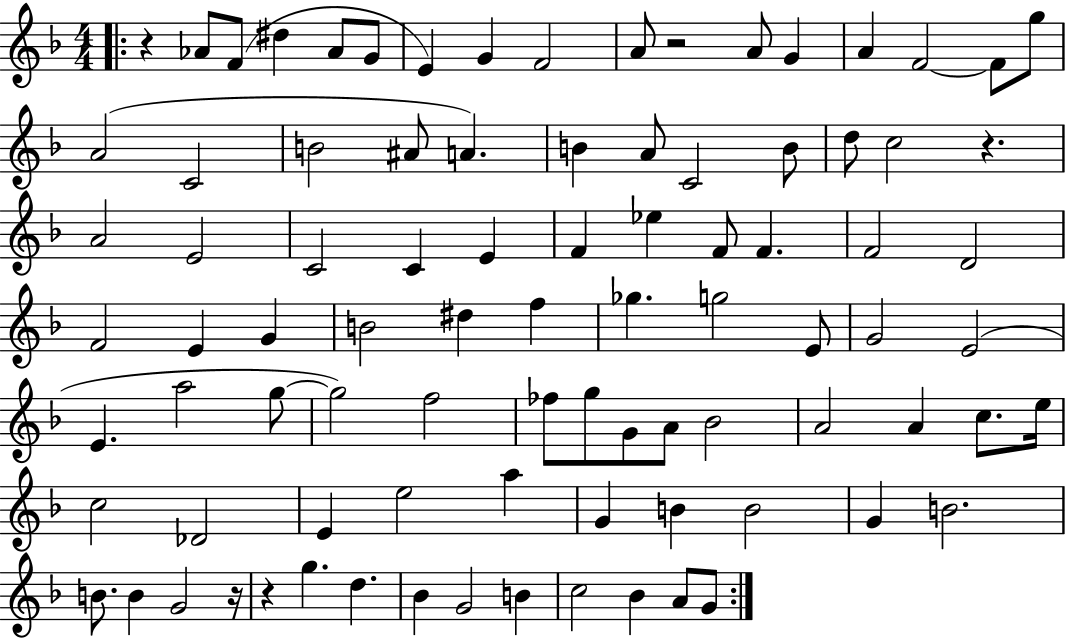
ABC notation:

X:1
T:
M:4/4
L:1/8
K:F
|: z2 _A (F ^d2 _A G | E2) G2 F4 | A z4 A G2 | A2 F4- F g |
(A4 C4 | =B4 ^A =A3) | =B2 A C4 =B | d c4 z3 |
A4 E4 | C4 C2 E2 | F2 _e2 F F3 | F4 D4 |
F4 E2 G2 | =B4 ^d2 f2 | _g3 =g4 E | G4 (E4 |
E3 a4 g- | g4) f4 | _f g G A B4 | A4 A2 c3/2 e/2 |
c4 _D4 | E2 e4 a2 | G2 =B2 =B4 | G2 =B6 |
=B3/2 =B2 G4 z/2 | z2 g3 d3 | B2 G4 =B2 | c4 B2 A G :|